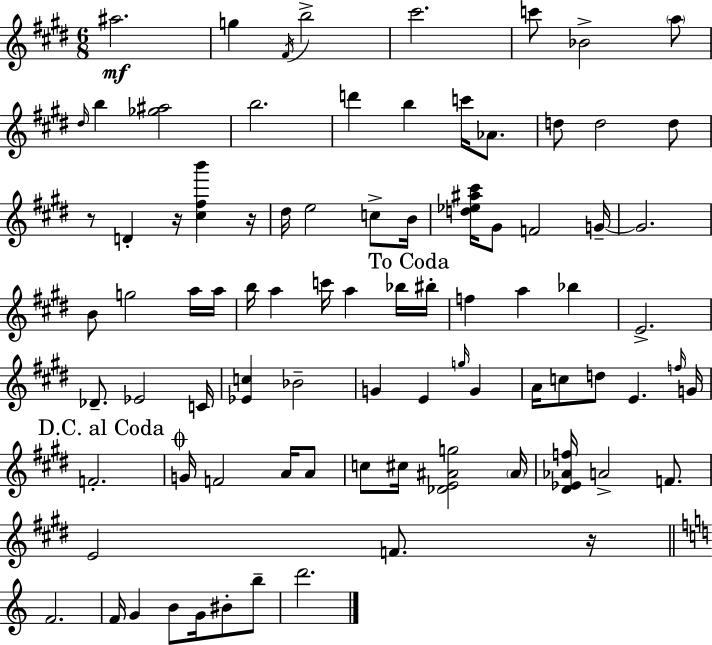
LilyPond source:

{
  \clef treble
  \numericTimeSignature
  \time 6/8
  \key e \major
  ais''2.\mf | g''4 \acciaccatura { fis'16 } b''2-> | cis'''2. | c'''8 bes'2-> \parenthesize a''8 | \break \grace { dis''16 } b''4 <ges'' ais''>2 | b''2. | d'''4 b''4 c'''16 aes'8. | d''8 d''2 d''8 | \break r8 d'4-. r16 <cis'' fis'' b'''>4 r16 | dis''16 e''2 c''8-> b'16 | <d'' ees'' ais'' cis'''>16 gis'8 f'2 g'16--~ | g'2. | \break b'8 g''2 a''16 a''16 | b''16 a''4 c'''16 a''4 bes''16 bis''16-. | \once \override Score.RehearsalMark.break-visibility = #begin-of-line-invisible \once \override Score.RehearsalMark.self-alignment-X = #RIGHT \mark "To Coda" f''4 a''4 bes''4 | e'2.-> | \break des'8.-- ees'2 c'16 | <ees' c''>4 bes'2-- | g'4 e'4 \grace { g''16 } g'4 | a'16 c''8 d''8 e'4. \grace { f''16 } g'16 | \break f'2.-. | \once \override Score.RehearsalMark.break-visibility = #begin-of-line-invisible \once \override Score.RehearsalMark.self-alignment-X = #RIGHT \mark "D.C. al Coda" <>^\markup { \musicglyph "scripts.coda" } g'16 f'2 a'16 a'8 | c''8 cis''16 <des' e' ais' g''>2 \parenthesize ais'16 | <dis' ees' aes' f''>16 a'2-> f'8. | \break e'2 f'8. r16 | \bar "||" \break \key c \major f'2. | f'16 g'4 b'8 g'16 bis'8-. b''8-- | d'''2. | \bar "|."
}